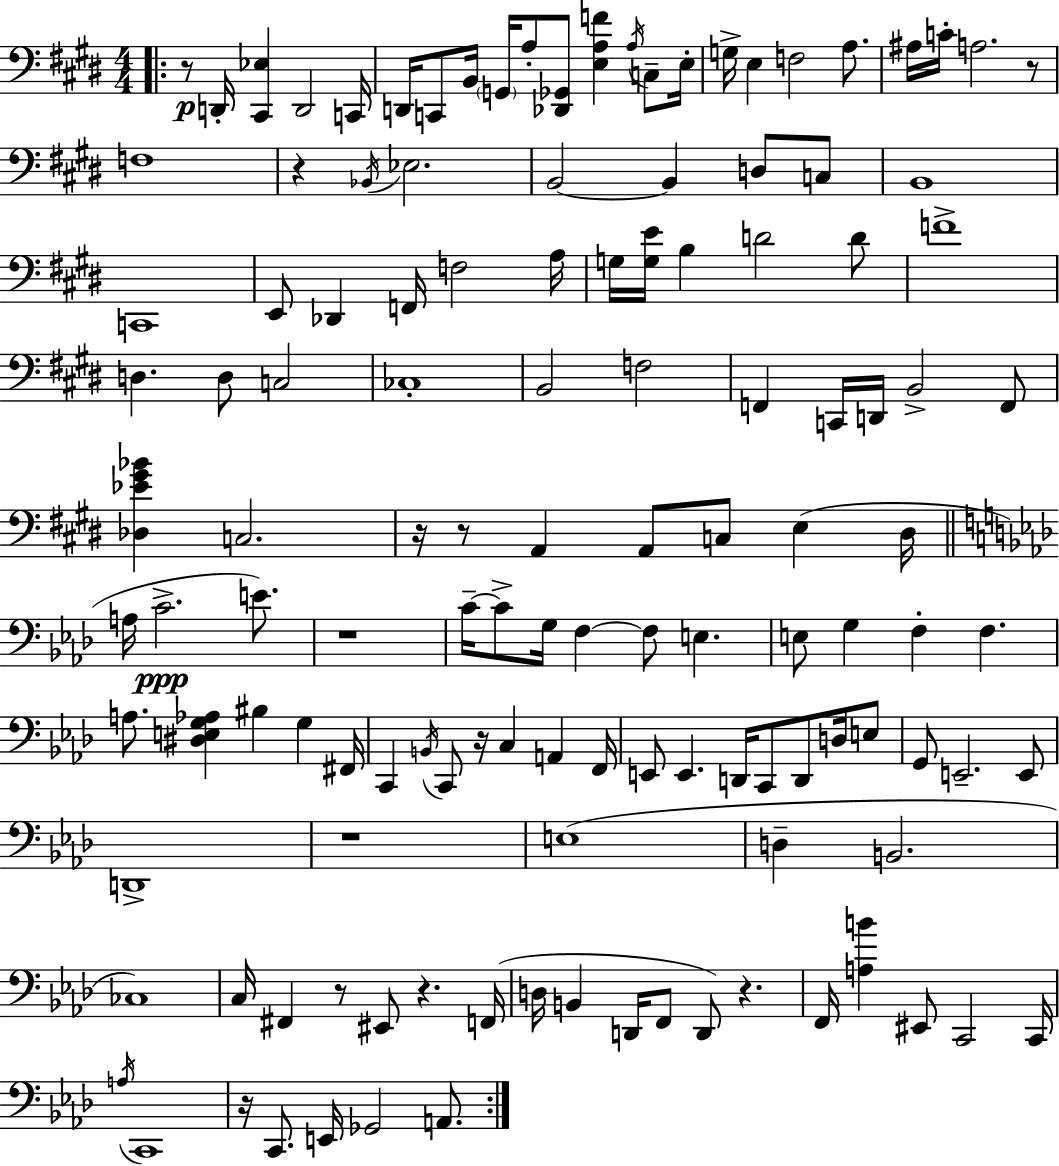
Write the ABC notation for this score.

X:1
T:
M:4/4
L:1/8
K:E clef=bass
|: !p!z .=D,,/2 [C,,_E,]2 =D,,4 =C,,/2 | =D,,/2 =C,, B,,/2 =G,,/2 .A, [_D,,_G,,] [E,A,=F]2 {/A,/2} !tenuto!=C, .E,/2 | !accent!=G,/2 E,2 =F,4 A,3/2 | ^A,/2 .=C/2 =A,6 z |
=F,8 | z2 {/_B,,/2} _E,6 | B,,4- B,,2 =D, =C, | B,,8 |
=C,,8 | E,, _D,,2 =F,,/2 =F,4 A,/2 | =G,/2 [=G,E]/2 B,2 =D4 =D | !accent!=F8 |
=D,3 =D, =C,4 | ._C,8 | B,,4 =F,4 | =F,,2 =C,,/2 =D,,/2 !accent!B,,4 =F,, |
[_D,_EG_B]2 =C,6 | z/2 z A,,2 A,, =C, (E,2 D,/2 ||
K:Ab clef=bass
=A,/2 !ppp!!accent!C6 =E3/2) | z8 | !tenuto!C/2- !accent!C G,/2 F,2- F, =E,3 | =E, G,2 .F,2 F,3 |
=A,3/2 [^D,=E,G,_A,]2 ^B,2 G,2 ^F,,/2 | C,,2 {/=B,,/2} C,, z/2 C,2 =A,,2 F,,/2 | =E,, =E,,3 =D,,/2 C,, =D,, =D,/2 =E, | G,, !tenuto!=E,,6 =E,, |
!accent!=D,,8 | z8 | (=E,8 | !tenuto!=D,2 =B,,6 |
_C,8) | C,/2 ^F,,2 z ^E,, z3 (=F,,/2 | =D,/2 =B,,2 =D,,/2 F,, =D,,) z3 | F,,/2 [=A,=B]2 ^E,, C,,4 C,,/2 |
{/=A,/2} C,,8 | z/2 C,,3/2 =E,,/2 _G,,4 =A,,3/2 :|